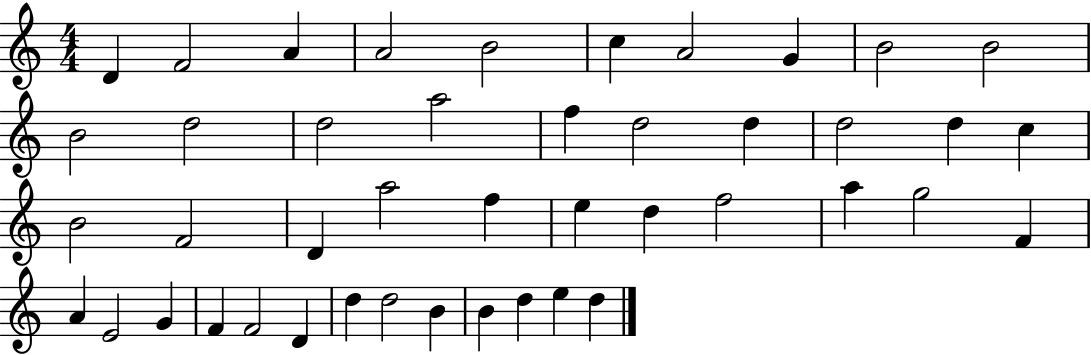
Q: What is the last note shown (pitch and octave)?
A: D5